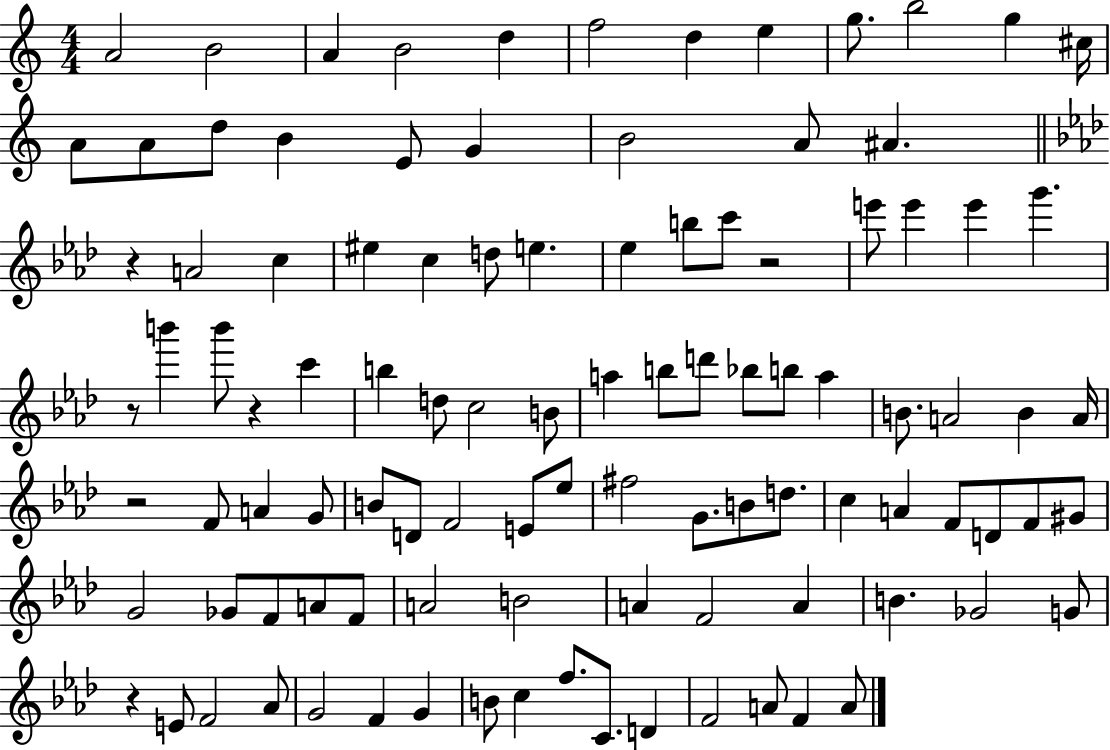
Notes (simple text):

A4/h B4/h A4/q B4/h D5/q F5/h D5/q E5/q G5/e. B5/h G5/q C#5/s A4/e A4/e D5/e B4/q E4/e G4/q B4/h A4/e A#4/q. R/q A4/h C5/q E#5/q C5/q D5/e E5/q. Eb5/q B5/e C6/e R/h E6/e E6/q E6/q G6/q. R/e B6/q B6/e R/q C6/q B5/q D5/e C5/h B4/e A5/q B5/e D6/e Bb5/e B5/e A5/q B4/e. A4/h B4/q A4/s R/h F4/e A4/q G4/e B4/e D4/e F4/h E4/e Eb5/e F#5/h G4/e. B4/e D5/e. C5/q A4/q F4/e D4/e F4/e G#4/e G4/h Gb4/e F4/e A4/e F4/e A4/h B4/h A4/q F4/h A4/q B4/q. Gb4/h G4/e R/q E4/e F4/h Ab4/e G4/h F4/q G4/q B4/e C5/q F5/e. C4/e. D4/q F4/h A4/e F4/q A4/e